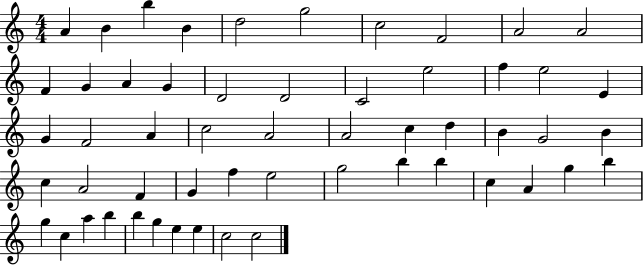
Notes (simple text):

A4/q B4/q B5/q B4/q D5/h G5/h C5/h F4/h A4/h A4/h F4/q G4/q A4/q G4/q D4/h D4/h C4/h E5/h F5/q E5/h E4/q G4/q F4/h A4/q C5/h A4/h A4/h C5/q D5/q B4/q G4/h B4/q C5/q A4/h F4/q G4/q F5/q E5/h G5/h B5/q B5/q C5/q A4/q G5/q B5/q G5/q C5/q A5/q B5/q B5/q G5/q E5/q E5/q C5/h C5/h